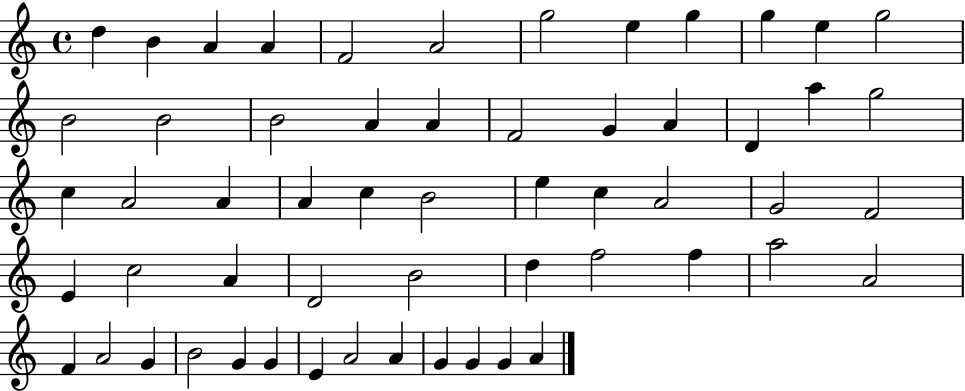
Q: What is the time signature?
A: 4/4